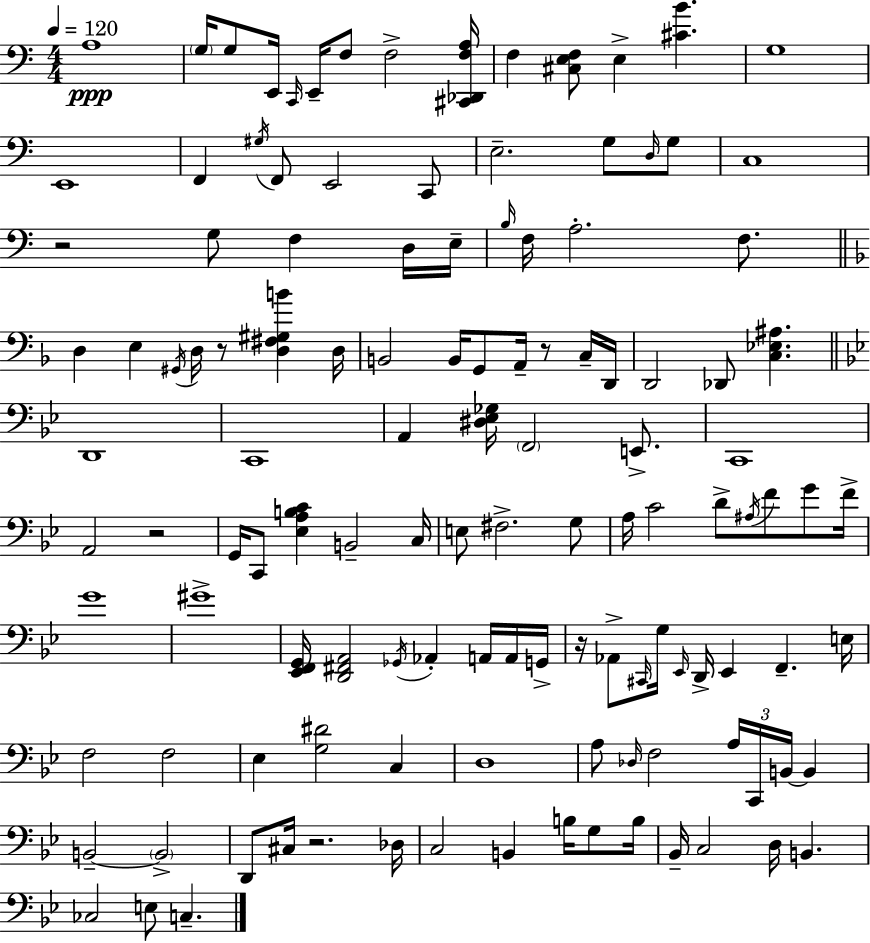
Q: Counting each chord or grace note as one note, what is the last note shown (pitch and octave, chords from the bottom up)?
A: C3